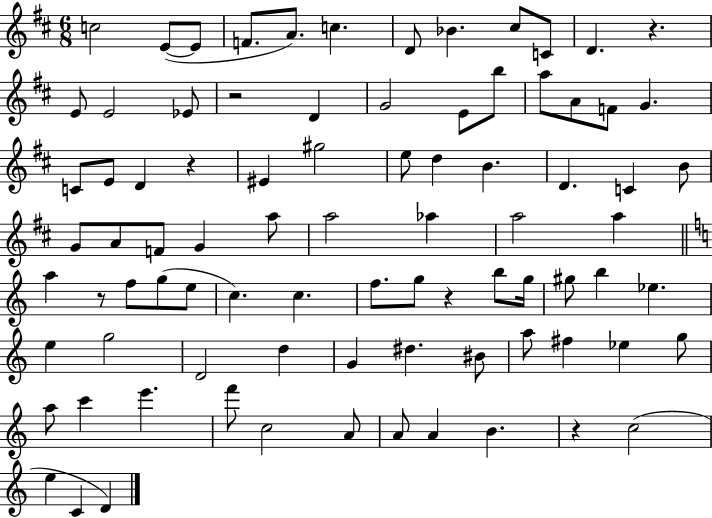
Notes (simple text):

C5/h E4/e E4/e F4/e. A4/e. C5/q. D4/e Bb4/q. C#5/e C4/e D4/q. R/q. E4/e E4/h Eb4/e R/h D4/q G4/h E4/e B5/e A5/e A4/e F4/e G4/q. C4/e E4/e D4/q R/q E#4/q G#5/h E5/e D5/q B4/q. D4/q. C4/q B4/e G4/e A4/e F4/e G4/q A5/e A5/h Ab5/q A5/h A5/q A5/q R/e F5/e G5/e E5/e C5/q. C5/q. F5/e. G5/e R/q B5/e G5/s G#5/e B5/q Eb5/q. E5/q G5/h D4/h D5/q G4/q D#5/q. B#4/e A5/e F#5/q Eb5/q G5/e A5/e C6/q E6/q. F6/e C5/h A4/e A4/e A4/q B4/q. R/q C5/h E5/q C4/q D4/q